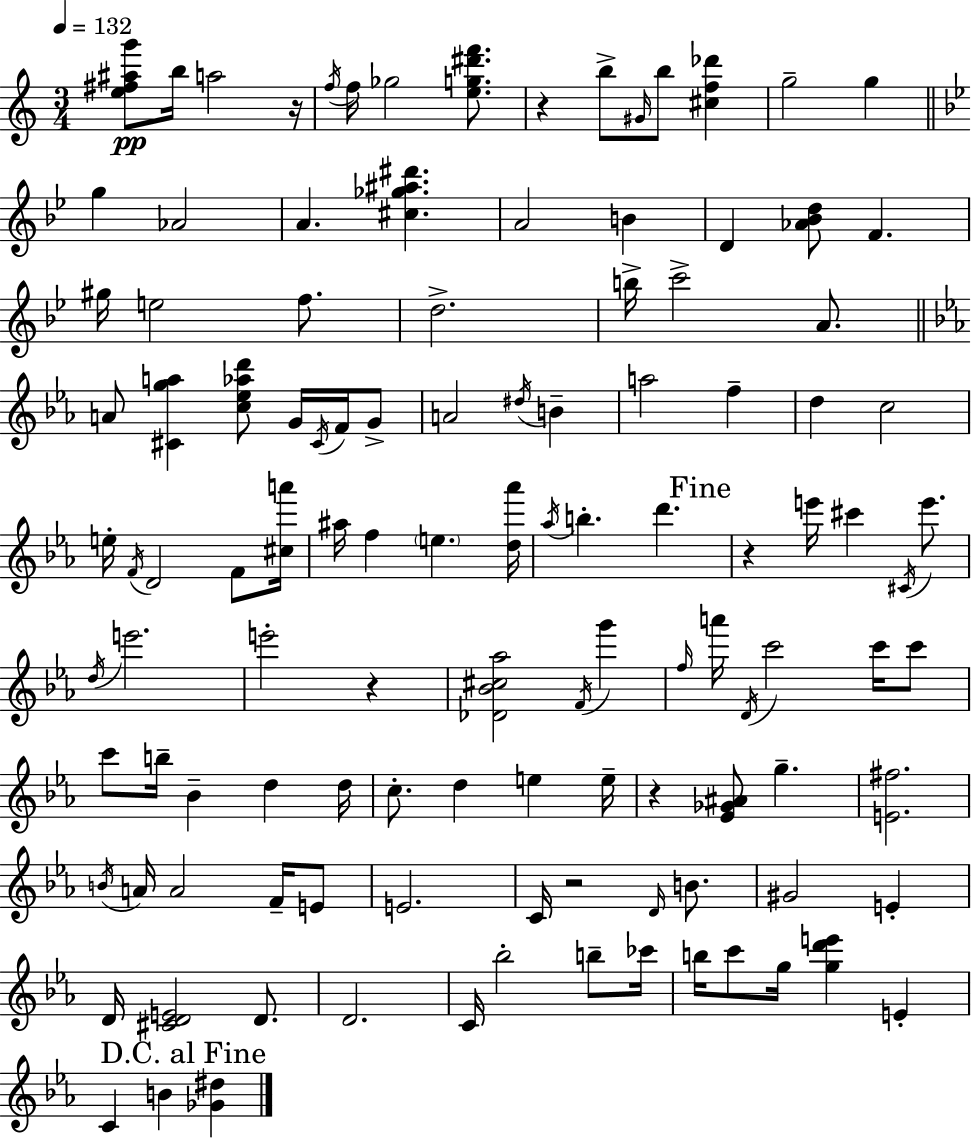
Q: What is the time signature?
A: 3/4